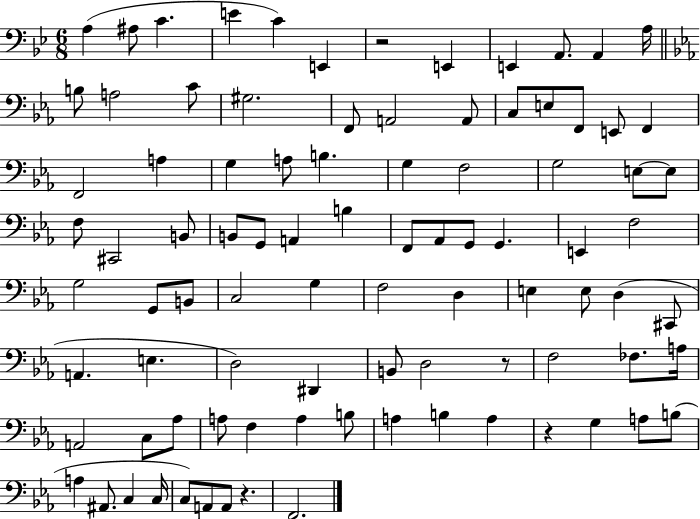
A3/q A#3/e C4/q. E4/q C4/q E2/q R/h E2/q E2/q A2/e. A2/q A3/s B3/e A3/h C4/e G#3/h. F2/e A2/h A2/e C3/e E3/e F2/e E2/e F2/q F2/h A3/q G3/q A3/e B3/q. G3/q F3/h G3/h E3/e E3/e F3/e C#2/h B2/e B2/e G2/e A2/q B3/q F2/e Ab2/e G2/e G2/q. E2/q F3/h G3/h G2/e B2/e C3/h G3/q F3/h D3/q E3/q E3/e D3/q C#2/e A2/q. E3/q. D3/h D#2/q B2/e D3/h R/e F3/h Fb3/e. A3/s A2/h C3/e Ab3/e A3/e F3/q A3/q B3/e A3/q B3/q A3/q R/q G3/q A3/e B3/e A3/q A#2/e. C3/q C3/s C3/e A2/e A2/e R/q. F2/h.